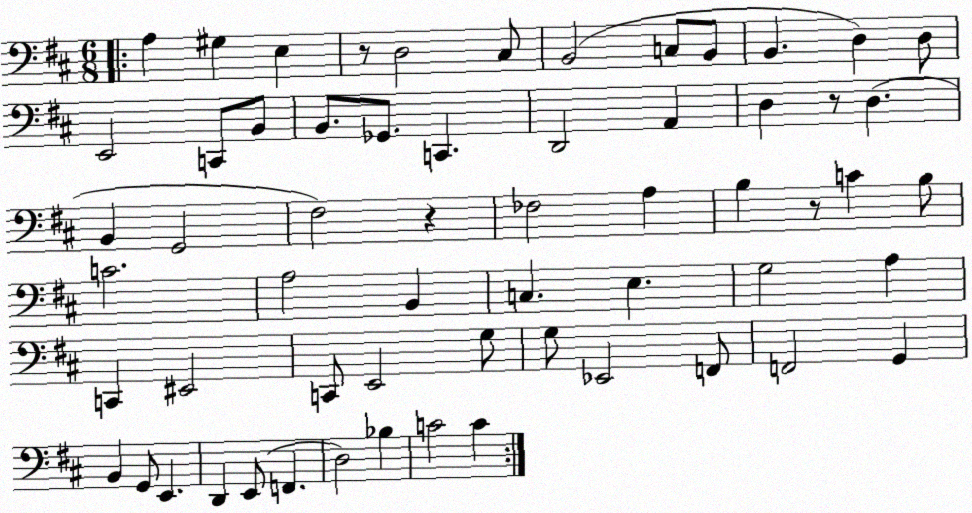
X:1
T:
M:6/8
L:1/8
K:D clef=bass
|: A,2 ^G,2 E,2 | z D,4 C, | (B,,4 =C, B,, | B,,3 D,2) D, |
E,,4 =C,, B,, | B,,3/2 _G,,3/2 =C,,3 | D,,4 A,,2 | D,2 z (D,3 |
B,,2 G,,4 | F,4) z2 | _F,4 A,2 | B,2 z =C2 B, |
=C6 | A,4 B,,2 | =C,3 E,3 | G,4 A,2 |
=C,,2 ^E,,4 | =C,, E,,4 G, | G, _E,,4 =F,, | =F,,4 G,,2 |
B,,2 G,, E,,3 | D,,2 (E,, =F,,3 | D,4) _B,2 | =C4 =C2 :|